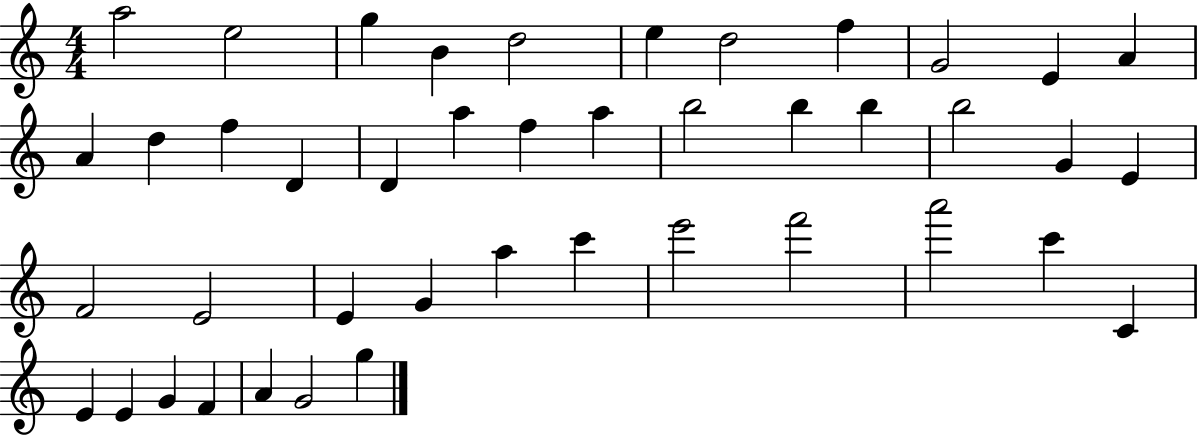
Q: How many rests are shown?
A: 0